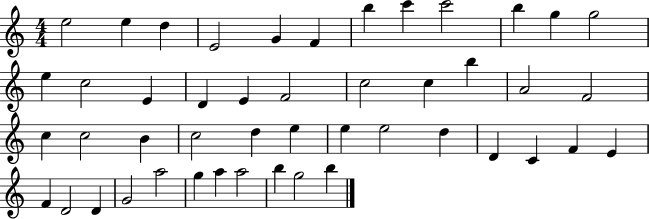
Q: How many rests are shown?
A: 0